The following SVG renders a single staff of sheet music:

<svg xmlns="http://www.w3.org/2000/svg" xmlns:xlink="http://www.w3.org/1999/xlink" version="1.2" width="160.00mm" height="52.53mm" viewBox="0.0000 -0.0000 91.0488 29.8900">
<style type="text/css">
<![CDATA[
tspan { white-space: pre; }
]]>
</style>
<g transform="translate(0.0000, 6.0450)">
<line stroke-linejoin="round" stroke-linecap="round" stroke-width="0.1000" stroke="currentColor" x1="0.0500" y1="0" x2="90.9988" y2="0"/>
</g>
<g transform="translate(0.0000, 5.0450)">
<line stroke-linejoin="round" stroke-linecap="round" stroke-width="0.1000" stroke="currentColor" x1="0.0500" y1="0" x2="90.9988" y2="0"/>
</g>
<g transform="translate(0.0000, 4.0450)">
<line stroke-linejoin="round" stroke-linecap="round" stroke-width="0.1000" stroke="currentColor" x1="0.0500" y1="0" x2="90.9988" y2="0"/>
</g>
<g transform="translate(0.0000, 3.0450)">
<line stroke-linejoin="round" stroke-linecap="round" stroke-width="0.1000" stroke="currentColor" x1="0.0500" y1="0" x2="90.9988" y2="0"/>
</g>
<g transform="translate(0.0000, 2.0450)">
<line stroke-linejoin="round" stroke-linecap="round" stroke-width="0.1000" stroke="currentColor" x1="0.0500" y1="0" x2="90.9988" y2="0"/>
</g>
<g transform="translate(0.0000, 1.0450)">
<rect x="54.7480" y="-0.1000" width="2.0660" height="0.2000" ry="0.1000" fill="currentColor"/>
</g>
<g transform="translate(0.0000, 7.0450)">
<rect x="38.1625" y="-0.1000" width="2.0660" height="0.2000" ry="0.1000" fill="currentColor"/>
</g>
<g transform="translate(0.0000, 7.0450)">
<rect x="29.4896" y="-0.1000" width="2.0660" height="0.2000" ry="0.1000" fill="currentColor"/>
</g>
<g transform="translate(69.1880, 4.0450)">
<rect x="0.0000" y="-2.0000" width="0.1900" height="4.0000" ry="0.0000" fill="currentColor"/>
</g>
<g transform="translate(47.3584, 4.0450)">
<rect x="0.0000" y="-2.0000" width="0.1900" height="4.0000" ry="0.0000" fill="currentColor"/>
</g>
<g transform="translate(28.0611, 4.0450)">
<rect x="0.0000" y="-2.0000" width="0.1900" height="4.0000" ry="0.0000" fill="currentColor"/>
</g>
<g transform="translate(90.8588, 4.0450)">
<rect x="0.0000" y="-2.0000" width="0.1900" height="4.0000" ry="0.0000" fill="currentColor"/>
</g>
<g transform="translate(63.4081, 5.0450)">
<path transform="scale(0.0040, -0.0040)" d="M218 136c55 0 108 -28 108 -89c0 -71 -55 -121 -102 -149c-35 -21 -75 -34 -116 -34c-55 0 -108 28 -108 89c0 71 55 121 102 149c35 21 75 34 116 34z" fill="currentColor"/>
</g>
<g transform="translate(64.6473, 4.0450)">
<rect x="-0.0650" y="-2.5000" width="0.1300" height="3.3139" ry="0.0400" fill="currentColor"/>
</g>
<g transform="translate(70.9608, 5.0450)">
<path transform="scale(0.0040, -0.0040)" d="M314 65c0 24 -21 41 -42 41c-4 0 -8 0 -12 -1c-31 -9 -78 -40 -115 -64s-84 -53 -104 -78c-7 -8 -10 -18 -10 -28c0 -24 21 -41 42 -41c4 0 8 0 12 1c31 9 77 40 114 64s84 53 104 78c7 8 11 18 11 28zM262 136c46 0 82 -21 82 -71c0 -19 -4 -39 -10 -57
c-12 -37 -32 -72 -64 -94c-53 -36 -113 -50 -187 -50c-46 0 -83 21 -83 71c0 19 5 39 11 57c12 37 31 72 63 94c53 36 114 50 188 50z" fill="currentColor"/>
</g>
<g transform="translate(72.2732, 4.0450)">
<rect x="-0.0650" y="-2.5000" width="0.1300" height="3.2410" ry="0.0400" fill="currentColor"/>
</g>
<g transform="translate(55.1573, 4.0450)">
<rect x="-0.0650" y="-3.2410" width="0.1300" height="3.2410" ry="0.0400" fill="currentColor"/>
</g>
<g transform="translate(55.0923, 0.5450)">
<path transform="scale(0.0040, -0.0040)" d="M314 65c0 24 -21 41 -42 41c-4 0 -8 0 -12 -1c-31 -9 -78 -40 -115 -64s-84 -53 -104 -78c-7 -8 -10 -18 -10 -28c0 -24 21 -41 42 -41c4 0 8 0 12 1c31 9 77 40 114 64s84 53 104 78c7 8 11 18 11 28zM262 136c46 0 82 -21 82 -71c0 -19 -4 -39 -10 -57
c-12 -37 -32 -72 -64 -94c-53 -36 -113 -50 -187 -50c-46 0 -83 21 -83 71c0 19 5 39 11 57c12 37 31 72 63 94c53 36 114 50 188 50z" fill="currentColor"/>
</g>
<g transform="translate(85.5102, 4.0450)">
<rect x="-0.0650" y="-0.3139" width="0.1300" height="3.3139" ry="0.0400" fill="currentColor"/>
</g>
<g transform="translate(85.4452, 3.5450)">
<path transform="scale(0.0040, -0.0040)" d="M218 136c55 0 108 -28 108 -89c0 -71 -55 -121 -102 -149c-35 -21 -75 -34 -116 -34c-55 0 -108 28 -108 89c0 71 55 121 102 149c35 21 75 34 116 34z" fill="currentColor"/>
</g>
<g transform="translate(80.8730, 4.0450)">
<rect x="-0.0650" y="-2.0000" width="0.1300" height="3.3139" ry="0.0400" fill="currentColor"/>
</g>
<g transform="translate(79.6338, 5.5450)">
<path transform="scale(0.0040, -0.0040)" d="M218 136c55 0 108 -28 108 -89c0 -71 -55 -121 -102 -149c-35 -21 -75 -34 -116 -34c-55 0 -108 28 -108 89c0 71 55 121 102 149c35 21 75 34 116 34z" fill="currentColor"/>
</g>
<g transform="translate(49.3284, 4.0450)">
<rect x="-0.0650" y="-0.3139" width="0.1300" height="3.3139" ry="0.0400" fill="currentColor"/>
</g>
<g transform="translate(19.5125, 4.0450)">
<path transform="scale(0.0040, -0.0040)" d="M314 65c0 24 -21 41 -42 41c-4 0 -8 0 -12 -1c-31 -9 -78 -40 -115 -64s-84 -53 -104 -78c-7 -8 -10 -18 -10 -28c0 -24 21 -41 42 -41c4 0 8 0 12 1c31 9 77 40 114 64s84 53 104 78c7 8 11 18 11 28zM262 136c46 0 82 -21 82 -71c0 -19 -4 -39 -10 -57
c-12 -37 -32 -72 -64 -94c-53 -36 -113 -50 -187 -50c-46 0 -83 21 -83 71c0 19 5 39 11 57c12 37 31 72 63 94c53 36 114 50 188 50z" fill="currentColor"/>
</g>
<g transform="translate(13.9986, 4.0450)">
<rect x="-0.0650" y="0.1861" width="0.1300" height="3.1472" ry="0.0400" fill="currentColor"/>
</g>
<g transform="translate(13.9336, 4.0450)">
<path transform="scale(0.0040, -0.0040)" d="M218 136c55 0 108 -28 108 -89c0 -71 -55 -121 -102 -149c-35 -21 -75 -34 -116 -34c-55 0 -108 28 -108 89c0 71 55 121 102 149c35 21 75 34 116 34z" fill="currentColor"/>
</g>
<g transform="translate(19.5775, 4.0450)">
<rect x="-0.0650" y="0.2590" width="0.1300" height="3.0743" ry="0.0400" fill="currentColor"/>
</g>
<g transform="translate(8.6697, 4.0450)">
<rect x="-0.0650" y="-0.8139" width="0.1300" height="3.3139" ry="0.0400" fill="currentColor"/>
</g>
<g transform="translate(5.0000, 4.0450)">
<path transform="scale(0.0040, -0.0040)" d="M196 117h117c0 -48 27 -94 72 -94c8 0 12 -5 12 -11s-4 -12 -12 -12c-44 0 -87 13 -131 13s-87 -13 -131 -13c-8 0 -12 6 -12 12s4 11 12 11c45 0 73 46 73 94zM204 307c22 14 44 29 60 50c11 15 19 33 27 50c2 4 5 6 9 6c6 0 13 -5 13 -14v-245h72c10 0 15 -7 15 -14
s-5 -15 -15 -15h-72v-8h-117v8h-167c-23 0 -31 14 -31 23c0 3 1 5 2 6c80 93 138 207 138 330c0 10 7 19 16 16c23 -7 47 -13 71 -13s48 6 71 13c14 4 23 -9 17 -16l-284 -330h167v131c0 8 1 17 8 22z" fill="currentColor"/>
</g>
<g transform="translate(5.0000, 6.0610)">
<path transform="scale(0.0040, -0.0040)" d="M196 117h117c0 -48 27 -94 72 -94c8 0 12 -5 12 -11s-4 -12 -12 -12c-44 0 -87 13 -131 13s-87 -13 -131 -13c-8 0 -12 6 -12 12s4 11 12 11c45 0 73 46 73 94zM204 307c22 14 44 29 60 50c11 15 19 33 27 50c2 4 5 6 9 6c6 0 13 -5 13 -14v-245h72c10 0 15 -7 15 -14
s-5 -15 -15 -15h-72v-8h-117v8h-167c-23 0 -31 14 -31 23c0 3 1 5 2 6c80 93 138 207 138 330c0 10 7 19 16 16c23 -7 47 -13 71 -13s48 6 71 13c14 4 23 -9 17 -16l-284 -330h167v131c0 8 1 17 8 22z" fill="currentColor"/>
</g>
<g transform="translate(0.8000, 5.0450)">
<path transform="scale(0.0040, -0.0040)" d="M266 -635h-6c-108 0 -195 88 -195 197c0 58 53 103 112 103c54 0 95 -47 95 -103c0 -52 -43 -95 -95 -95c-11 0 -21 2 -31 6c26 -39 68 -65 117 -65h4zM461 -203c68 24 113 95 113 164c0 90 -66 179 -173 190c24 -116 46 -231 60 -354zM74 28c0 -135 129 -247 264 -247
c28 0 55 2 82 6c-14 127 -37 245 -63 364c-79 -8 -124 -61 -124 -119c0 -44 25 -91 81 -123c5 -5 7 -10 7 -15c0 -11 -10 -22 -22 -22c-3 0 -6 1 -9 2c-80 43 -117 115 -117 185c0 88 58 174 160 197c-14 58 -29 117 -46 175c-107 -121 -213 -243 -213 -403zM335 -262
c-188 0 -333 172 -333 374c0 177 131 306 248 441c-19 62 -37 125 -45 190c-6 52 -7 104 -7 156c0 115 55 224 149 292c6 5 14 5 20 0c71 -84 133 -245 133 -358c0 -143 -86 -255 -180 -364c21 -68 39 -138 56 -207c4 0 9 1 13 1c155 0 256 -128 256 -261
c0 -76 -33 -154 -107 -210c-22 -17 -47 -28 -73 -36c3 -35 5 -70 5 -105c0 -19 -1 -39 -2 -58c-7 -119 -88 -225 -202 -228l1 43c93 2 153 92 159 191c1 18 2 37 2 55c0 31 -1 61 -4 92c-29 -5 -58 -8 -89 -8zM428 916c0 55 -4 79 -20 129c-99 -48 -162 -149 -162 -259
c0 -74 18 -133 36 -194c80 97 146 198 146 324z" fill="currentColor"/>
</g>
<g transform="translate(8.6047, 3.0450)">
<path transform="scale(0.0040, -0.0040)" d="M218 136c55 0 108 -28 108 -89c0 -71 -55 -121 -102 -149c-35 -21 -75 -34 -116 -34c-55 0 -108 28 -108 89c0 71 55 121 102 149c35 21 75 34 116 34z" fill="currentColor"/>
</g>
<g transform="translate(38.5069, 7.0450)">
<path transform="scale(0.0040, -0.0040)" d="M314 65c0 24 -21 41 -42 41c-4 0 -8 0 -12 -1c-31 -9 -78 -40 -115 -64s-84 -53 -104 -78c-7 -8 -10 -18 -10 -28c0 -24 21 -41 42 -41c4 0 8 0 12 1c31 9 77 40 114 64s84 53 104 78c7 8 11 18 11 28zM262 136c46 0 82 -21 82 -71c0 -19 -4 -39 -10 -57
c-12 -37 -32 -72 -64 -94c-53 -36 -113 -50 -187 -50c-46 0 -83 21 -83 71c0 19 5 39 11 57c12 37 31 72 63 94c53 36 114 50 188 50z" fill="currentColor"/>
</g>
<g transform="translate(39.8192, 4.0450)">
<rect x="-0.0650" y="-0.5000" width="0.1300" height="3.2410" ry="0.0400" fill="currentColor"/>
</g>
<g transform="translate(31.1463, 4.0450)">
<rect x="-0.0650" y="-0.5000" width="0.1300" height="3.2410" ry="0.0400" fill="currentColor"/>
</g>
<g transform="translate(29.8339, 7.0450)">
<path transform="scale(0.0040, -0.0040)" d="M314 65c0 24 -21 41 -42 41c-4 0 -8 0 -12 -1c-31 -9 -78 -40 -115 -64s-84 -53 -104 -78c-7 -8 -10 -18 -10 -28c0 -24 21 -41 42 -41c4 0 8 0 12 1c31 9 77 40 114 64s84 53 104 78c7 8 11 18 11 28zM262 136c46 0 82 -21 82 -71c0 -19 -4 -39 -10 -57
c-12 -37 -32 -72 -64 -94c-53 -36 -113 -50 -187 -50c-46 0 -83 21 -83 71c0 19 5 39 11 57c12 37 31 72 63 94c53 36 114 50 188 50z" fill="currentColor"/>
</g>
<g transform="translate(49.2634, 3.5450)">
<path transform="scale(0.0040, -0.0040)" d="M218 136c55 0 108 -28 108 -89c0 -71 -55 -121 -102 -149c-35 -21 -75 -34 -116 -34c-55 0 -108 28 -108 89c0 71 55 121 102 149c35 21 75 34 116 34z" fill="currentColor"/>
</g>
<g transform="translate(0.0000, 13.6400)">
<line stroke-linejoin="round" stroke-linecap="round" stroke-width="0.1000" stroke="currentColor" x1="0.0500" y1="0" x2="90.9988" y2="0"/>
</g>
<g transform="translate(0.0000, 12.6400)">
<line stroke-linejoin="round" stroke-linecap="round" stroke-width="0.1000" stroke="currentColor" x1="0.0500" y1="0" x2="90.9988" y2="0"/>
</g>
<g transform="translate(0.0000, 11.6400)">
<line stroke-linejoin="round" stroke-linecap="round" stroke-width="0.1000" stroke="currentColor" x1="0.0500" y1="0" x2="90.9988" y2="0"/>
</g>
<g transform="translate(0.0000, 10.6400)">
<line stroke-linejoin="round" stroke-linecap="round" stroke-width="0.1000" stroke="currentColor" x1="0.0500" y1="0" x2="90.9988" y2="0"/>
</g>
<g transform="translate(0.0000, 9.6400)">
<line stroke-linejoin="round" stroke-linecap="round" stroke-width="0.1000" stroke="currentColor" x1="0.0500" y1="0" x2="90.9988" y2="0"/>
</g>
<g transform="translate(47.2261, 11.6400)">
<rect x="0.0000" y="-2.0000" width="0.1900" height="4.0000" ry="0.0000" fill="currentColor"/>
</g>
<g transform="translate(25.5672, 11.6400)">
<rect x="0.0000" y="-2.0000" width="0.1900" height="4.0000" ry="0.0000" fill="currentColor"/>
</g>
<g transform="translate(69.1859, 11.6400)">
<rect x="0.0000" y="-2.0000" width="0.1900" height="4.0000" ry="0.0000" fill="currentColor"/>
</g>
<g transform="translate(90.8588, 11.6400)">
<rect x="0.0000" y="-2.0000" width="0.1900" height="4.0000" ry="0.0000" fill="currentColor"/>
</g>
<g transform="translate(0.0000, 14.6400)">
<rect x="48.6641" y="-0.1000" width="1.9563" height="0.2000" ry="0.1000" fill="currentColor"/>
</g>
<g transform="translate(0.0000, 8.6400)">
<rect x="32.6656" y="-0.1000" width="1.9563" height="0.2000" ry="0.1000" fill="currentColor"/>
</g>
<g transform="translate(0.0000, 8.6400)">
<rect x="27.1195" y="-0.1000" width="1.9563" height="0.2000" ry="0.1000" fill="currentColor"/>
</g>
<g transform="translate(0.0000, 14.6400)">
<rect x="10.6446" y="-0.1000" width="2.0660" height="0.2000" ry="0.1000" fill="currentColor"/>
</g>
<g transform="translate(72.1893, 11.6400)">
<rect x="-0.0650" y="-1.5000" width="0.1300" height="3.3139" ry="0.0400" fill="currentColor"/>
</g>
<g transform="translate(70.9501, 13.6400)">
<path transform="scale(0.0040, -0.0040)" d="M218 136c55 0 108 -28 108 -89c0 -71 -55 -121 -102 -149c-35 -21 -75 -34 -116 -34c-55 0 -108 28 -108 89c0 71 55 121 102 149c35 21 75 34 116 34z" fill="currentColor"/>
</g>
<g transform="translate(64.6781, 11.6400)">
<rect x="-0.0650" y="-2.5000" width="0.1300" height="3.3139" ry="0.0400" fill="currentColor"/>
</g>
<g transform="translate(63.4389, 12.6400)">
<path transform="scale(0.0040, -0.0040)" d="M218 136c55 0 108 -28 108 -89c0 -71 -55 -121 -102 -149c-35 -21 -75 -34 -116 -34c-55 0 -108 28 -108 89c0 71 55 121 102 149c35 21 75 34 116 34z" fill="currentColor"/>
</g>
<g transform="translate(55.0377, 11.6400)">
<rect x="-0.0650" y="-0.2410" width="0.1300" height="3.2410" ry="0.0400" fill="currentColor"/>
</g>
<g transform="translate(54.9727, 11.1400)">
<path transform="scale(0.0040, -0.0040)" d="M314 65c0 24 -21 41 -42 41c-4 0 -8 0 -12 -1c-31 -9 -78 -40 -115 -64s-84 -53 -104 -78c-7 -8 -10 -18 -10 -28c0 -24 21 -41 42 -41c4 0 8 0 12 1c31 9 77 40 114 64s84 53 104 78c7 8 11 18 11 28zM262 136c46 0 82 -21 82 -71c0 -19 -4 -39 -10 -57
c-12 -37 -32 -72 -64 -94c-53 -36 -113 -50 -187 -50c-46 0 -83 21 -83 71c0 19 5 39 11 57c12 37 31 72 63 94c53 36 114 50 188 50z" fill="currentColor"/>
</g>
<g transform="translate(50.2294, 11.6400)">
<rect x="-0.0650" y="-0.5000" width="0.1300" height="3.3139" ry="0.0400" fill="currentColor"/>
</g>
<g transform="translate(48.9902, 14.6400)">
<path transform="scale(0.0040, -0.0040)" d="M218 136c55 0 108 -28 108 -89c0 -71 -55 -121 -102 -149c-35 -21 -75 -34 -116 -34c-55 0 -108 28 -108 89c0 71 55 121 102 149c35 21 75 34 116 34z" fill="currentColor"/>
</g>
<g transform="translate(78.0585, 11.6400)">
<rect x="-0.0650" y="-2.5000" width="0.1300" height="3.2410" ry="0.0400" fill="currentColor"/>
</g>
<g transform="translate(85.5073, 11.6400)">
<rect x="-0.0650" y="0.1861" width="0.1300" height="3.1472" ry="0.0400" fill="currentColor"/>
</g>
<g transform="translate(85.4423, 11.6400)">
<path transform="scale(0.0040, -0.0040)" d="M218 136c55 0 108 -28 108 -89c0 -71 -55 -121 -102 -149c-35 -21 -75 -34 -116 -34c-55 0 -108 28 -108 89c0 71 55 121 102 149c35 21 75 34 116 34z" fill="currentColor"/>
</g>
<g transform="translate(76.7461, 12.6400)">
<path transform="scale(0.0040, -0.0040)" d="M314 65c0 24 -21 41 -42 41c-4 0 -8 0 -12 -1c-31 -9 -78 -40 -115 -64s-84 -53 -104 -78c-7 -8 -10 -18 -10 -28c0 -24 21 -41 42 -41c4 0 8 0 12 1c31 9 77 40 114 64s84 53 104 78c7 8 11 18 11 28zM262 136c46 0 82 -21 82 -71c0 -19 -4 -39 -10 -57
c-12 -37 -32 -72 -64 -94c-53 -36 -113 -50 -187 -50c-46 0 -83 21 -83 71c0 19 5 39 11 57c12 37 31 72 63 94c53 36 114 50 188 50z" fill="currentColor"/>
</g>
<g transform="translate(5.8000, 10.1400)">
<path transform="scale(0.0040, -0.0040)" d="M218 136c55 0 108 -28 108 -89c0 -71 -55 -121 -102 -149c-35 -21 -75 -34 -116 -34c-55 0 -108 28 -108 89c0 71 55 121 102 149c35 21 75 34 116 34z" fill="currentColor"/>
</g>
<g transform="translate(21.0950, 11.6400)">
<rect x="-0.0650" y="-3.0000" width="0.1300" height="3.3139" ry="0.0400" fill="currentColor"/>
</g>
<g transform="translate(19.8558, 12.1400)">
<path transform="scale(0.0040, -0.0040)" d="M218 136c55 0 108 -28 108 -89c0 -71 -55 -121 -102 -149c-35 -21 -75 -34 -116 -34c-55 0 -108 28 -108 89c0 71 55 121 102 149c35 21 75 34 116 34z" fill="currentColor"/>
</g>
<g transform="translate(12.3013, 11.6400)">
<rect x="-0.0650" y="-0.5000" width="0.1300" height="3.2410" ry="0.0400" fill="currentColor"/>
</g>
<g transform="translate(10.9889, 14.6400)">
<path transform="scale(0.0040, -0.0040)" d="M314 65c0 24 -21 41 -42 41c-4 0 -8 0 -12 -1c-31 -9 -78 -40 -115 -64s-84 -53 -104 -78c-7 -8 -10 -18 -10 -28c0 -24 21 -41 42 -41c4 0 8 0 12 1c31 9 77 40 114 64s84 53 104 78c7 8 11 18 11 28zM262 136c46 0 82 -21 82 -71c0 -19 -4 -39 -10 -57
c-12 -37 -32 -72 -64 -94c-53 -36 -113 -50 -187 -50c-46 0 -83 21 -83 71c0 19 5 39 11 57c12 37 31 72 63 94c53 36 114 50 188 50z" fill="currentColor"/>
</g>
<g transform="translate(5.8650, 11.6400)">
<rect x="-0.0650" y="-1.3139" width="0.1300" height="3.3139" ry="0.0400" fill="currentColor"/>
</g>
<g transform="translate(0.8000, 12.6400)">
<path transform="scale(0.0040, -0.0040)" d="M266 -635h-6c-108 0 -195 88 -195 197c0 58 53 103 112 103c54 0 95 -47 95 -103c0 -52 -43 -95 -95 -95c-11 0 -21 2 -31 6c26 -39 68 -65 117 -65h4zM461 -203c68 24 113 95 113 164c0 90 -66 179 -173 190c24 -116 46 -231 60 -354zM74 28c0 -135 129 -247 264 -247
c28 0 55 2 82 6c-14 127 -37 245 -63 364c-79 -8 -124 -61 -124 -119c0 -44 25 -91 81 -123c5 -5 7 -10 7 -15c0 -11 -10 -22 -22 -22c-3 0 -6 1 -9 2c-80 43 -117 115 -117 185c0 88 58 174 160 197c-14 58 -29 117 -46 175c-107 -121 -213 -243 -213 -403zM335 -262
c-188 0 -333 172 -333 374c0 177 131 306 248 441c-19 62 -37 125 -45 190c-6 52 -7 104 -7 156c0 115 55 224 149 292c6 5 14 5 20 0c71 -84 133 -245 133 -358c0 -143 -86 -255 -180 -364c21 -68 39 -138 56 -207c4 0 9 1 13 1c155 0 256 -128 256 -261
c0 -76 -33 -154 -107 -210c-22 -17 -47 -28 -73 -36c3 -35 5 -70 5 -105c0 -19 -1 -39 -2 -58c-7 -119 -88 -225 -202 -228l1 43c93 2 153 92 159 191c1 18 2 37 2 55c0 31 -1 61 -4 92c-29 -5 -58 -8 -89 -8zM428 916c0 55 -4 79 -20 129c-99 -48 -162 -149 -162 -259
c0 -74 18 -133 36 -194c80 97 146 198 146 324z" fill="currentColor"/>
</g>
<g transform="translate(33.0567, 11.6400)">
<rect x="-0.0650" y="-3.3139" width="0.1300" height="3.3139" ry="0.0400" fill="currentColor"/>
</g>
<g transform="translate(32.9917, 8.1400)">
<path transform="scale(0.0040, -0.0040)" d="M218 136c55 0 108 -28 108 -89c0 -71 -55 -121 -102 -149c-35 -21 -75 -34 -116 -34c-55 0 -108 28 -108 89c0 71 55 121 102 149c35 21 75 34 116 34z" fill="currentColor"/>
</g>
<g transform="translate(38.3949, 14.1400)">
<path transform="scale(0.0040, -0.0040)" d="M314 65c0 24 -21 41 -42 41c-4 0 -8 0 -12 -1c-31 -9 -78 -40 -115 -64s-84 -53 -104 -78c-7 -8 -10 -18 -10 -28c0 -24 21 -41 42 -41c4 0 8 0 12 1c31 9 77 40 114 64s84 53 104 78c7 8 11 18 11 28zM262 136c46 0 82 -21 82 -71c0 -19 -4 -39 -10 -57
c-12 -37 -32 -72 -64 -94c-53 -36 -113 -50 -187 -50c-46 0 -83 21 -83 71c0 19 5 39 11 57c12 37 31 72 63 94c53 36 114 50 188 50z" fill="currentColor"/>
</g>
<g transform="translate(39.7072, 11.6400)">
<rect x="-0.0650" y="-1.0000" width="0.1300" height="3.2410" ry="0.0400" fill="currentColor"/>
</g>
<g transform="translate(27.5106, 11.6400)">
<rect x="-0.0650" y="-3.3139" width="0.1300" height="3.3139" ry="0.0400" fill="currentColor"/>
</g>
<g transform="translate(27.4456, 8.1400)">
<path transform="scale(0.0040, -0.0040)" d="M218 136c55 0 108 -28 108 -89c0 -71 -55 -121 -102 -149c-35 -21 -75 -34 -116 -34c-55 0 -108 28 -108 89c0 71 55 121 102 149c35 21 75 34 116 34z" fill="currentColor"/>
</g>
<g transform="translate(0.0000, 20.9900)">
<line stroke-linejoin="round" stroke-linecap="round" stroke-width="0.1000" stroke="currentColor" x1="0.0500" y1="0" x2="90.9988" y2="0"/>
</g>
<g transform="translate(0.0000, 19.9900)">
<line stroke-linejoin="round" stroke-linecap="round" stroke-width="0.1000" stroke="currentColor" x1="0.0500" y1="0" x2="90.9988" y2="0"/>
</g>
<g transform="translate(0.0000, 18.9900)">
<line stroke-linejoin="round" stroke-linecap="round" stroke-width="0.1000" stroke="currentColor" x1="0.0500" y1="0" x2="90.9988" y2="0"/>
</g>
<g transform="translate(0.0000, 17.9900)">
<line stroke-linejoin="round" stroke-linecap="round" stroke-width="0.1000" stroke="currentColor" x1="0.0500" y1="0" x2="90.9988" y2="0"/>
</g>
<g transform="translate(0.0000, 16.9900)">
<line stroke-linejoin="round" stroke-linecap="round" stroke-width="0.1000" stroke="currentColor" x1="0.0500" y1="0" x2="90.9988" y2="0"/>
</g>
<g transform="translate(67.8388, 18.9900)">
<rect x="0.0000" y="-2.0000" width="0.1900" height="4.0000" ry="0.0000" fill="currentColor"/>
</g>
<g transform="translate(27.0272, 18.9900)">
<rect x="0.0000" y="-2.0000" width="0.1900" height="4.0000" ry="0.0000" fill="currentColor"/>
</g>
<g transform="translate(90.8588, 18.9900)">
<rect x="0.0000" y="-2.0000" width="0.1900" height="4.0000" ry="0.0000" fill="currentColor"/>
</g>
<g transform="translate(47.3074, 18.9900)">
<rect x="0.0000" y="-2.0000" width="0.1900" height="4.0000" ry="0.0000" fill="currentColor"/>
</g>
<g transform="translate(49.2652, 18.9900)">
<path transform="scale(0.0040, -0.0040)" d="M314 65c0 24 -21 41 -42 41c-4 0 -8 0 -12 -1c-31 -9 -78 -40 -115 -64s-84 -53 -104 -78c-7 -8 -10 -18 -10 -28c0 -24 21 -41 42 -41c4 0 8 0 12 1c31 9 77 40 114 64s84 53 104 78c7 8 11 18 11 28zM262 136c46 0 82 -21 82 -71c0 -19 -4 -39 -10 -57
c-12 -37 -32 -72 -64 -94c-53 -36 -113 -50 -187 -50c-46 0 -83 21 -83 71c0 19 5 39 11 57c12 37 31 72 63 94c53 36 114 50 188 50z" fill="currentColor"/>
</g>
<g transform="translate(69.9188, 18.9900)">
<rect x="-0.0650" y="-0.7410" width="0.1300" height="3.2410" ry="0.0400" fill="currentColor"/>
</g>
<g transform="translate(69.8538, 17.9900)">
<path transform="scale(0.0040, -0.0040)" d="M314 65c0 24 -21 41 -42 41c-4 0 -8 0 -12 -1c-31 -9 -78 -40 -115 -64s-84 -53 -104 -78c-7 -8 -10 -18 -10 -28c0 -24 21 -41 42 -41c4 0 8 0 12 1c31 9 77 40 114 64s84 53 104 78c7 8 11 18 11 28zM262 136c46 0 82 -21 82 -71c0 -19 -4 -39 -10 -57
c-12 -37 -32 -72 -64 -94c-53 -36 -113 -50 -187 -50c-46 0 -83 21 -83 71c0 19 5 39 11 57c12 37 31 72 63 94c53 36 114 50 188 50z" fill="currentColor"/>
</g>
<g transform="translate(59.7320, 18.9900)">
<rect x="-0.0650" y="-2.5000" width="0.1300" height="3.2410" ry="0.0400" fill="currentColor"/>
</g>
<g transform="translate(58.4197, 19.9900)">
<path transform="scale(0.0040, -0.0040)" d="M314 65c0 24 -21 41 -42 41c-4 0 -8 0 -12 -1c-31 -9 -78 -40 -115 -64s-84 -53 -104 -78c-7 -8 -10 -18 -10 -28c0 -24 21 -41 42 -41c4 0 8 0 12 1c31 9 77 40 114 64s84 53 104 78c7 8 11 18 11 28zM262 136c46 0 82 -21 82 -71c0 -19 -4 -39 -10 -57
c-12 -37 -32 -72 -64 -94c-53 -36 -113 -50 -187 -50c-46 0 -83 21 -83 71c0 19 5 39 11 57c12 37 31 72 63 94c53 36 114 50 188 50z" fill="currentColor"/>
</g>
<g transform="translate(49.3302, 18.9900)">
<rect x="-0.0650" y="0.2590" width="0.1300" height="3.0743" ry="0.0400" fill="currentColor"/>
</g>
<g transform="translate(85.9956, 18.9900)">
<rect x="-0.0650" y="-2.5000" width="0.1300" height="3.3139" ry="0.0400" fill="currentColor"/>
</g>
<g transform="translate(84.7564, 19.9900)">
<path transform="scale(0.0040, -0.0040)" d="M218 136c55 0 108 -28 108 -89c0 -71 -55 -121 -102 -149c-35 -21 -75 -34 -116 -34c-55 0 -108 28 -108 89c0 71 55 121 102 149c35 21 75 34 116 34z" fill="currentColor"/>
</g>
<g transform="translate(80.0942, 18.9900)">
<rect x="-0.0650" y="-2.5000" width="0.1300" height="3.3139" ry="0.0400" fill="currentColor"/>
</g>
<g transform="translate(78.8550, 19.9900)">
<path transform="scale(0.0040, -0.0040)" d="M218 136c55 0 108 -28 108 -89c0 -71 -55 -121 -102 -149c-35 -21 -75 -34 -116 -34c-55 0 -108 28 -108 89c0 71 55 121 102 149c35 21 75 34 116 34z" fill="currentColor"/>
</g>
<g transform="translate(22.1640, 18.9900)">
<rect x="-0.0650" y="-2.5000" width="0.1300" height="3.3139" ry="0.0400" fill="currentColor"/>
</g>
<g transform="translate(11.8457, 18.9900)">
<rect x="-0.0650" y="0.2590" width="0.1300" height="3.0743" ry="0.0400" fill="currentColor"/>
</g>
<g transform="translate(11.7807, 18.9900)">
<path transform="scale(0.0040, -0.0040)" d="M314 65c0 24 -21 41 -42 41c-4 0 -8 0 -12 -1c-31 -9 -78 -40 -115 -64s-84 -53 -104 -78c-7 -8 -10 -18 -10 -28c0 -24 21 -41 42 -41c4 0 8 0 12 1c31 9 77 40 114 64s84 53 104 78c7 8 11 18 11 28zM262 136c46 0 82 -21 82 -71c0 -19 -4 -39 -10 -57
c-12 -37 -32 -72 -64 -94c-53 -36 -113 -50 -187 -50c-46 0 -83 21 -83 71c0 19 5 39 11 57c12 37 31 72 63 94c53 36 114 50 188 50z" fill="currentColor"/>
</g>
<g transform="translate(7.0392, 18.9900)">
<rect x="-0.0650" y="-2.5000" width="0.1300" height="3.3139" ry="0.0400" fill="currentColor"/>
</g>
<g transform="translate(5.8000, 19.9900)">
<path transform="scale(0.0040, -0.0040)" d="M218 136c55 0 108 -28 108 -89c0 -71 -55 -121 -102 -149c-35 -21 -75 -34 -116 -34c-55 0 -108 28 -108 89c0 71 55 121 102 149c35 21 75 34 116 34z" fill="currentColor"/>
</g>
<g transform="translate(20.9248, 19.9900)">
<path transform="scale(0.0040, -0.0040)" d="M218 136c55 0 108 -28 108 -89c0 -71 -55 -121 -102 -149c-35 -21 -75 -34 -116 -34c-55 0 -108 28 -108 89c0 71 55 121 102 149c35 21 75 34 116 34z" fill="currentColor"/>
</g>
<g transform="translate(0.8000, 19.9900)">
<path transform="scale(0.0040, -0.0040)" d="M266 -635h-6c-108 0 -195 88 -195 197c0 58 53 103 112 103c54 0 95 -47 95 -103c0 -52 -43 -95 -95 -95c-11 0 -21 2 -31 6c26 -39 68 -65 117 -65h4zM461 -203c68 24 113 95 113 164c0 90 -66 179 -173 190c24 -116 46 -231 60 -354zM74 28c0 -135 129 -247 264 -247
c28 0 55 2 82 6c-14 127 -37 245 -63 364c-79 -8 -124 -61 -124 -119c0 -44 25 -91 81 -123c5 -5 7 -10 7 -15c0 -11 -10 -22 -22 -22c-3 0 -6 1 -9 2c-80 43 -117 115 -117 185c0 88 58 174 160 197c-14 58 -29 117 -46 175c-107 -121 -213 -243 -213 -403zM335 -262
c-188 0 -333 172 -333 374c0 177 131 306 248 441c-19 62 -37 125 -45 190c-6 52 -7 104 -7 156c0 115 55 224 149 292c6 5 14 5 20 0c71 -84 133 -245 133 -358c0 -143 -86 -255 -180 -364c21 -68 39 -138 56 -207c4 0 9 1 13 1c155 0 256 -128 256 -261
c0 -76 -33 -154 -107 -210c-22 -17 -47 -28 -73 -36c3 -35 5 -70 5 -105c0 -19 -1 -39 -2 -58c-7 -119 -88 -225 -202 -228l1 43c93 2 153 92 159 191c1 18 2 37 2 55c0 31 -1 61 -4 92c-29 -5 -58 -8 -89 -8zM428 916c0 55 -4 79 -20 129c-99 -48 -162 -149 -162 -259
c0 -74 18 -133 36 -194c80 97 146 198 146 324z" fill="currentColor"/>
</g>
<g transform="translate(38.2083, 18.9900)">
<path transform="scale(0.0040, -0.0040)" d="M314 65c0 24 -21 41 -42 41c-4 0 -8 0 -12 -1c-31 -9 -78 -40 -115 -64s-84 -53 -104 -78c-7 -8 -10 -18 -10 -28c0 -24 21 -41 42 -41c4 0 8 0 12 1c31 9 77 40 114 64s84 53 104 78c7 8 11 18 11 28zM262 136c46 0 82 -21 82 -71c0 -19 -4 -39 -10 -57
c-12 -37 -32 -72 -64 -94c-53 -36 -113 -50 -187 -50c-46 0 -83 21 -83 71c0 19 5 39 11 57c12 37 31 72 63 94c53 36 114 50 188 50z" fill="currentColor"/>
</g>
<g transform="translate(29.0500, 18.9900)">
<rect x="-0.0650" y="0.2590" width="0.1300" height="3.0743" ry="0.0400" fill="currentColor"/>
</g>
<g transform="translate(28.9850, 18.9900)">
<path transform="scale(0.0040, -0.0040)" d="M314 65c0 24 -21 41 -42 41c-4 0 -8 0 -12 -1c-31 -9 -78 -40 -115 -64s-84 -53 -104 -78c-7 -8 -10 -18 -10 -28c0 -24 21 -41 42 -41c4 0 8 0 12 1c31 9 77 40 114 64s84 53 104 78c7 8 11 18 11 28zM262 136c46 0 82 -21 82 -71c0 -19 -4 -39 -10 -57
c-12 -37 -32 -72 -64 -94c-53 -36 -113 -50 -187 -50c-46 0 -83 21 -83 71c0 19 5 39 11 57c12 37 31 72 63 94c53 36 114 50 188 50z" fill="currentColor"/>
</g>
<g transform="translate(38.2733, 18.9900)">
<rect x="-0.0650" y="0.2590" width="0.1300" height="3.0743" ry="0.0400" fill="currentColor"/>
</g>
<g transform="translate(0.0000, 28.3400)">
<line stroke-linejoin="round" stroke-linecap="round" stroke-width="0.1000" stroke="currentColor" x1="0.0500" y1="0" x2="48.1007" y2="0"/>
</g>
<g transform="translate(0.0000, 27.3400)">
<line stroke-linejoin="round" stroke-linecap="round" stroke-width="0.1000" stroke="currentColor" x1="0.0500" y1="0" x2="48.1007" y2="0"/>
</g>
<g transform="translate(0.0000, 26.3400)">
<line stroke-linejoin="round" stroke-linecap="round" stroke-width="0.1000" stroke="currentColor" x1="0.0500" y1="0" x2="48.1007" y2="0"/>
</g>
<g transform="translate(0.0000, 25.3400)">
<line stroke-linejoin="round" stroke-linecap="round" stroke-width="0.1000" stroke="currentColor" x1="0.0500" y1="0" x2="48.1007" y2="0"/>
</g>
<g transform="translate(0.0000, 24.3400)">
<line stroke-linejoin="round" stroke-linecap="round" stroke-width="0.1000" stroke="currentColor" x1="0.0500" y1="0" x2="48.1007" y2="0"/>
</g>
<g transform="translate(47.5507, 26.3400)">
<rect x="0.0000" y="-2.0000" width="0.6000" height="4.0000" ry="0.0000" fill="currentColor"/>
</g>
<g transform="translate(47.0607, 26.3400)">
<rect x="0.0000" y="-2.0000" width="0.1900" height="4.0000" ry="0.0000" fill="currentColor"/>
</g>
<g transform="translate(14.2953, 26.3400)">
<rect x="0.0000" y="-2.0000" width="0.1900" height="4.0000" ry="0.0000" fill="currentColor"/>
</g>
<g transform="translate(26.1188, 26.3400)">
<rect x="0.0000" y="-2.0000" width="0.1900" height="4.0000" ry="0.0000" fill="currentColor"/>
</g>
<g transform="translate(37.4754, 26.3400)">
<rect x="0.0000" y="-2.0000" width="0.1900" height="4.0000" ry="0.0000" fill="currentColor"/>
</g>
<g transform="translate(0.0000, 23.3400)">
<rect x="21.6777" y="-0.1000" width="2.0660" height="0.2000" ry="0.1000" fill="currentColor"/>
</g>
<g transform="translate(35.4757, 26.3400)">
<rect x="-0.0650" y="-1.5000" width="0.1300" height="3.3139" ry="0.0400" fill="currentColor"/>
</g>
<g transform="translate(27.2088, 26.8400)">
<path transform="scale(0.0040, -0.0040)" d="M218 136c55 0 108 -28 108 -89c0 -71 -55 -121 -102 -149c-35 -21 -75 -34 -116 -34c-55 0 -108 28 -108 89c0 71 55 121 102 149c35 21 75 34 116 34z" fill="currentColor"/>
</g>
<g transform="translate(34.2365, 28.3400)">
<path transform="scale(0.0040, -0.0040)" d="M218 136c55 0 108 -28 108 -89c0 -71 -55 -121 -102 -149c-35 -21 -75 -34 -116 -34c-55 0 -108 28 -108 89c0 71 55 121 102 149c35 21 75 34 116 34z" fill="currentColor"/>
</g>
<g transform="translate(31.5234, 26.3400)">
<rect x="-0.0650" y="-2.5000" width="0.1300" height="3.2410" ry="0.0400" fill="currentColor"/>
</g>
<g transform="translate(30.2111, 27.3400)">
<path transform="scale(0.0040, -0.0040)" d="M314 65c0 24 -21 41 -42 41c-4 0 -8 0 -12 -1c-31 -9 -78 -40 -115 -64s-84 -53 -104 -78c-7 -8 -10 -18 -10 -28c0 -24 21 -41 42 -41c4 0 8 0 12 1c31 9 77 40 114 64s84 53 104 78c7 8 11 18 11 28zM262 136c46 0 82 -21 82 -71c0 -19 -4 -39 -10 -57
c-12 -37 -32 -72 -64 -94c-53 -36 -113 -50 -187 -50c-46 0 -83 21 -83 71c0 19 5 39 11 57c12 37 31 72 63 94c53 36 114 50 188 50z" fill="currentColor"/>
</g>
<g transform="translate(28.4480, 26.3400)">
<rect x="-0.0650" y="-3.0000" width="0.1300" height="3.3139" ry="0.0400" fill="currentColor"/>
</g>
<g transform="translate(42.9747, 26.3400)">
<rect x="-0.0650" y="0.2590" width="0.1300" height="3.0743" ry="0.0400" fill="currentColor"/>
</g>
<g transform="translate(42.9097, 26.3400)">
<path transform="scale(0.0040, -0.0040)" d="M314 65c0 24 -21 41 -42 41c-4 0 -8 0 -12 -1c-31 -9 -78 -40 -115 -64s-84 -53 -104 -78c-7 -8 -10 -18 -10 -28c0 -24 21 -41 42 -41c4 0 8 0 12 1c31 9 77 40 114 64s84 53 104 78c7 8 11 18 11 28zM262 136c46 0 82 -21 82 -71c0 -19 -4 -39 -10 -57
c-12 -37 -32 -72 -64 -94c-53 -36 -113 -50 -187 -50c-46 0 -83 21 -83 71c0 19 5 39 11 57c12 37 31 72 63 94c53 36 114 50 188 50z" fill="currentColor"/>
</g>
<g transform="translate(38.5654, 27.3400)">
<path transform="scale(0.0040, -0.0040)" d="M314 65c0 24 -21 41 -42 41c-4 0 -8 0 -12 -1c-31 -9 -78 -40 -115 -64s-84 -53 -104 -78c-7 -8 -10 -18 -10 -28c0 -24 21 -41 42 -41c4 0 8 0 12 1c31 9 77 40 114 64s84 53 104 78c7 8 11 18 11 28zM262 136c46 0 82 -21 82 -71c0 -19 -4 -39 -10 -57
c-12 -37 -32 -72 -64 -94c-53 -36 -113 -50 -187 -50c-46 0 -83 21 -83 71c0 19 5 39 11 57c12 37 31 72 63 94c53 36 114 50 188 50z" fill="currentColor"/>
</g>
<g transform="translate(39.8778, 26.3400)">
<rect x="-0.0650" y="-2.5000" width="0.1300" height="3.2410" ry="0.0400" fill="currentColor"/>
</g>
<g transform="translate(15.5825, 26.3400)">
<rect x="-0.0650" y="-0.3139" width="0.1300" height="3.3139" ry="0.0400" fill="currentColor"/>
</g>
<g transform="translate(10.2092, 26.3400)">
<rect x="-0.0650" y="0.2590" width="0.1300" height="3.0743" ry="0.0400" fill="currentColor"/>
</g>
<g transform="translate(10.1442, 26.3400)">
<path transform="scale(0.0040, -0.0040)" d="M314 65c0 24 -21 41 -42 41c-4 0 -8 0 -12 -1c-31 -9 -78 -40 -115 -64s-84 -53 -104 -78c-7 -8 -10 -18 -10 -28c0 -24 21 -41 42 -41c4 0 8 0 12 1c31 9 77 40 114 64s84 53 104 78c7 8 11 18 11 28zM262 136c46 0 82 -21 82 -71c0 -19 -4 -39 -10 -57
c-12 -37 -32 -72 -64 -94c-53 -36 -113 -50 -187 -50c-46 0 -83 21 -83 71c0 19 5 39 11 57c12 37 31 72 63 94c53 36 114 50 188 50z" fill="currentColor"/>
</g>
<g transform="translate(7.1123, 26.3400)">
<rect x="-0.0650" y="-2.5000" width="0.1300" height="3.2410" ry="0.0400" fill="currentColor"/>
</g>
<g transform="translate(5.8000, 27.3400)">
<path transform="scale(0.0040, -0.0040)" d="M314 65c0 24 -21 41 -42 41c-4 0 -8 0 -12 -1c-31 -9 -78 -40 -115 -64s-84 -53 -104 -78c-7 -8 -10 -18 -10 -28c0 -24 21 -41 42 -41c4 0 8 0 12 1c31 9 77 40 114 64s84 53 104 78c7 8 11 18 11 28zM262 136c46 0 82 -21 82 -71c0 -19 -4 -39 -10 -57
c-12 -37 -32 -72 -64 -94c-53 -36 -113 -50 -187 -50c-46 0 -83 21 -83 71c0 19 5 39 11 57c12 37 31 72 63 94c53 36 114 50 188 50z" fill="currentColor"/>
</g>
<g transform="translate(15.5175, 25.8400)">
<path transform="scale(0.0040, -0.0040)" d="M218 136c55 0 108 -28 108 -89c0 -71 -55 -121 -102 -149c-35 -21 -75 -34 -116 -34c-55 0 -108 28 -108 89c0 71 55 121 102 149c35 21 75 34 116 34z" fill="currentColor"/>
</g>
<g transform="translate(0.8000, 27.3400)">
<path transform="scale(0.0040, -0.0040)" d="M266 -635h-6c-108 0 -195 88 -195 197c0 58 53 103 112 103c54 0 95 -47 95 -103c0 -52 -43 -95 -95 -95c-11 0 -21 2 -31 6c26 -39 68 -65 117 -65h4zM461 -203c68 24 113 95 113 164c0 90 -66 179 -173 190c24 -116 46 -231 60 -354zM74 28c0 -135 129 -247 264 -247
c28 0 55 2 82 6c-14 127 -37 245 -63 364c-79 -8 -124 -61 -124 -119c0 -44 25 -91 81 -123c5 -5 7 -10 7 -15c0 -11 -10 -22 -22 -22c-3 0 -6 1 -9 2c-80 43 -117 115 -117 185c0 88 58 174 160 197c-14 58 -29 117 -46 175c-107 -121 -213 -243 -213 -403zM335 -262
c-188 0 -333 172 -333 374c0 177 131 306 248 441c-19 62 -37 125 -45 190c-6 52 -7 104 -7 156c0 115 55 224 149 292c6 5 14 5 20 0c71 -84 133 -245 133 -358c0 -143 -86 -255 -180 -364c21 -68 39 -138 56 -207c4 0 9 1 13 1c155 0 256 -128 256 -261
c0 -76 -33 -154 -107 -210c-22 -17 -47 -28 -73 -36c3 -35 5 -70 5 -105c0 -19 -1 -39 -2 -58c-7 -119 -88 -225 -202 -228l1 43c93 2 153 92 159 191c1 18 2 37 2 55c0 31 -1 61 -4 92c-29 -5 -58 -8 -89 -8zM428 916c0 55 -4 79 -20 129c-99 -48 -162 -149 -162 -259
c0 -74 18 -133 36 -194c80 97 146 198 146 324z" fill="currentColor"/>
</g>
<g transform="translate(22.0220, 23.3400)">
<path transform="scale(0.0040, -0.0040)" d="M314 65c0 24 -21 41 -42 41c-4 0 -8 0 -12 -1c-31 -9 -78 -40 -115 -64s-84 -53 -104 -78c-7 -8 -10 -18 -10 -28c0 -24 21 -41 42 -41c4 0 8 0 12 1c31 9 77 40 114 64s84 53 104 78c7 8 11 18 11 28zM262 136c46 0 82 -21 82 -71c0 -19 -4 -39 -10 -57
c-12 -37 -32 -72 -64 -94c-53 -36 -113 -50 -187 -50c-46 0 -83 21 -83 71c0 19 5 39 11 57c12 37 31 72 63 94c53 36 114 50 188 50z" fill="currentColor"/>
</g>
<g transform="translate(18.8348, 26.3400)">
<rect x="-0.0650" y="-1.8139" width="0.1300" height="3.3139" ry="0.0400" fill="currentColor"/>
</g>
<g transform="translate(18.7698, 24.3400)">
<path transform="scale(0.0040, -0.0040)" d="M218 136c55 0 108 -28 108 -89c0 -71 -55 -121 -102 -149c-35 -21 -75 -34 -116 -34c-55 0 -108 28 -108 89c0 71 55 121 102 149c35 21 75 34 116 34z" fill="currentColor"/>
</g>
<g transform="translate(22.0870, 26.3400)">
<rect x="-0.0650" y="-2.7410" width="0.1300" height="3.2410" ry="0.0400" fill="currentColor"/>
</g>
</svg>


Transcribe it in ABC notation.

X:1
T:
M:4/4
L:1/8
K:C
d2 B2 B4 | C4 C4 | c2 b4 G2 | G4 F2 c2 |
e2 C4 A2 | b2 b2 D4 | C2 c4 G2 | E2 G4 B2 |
G2 B4 G2 | B4 B4 | B4 G4 | d4 G2 G2 |
G4 B4 | c2 f2 a4 | A2 G4 E2 | G4 B4 |]